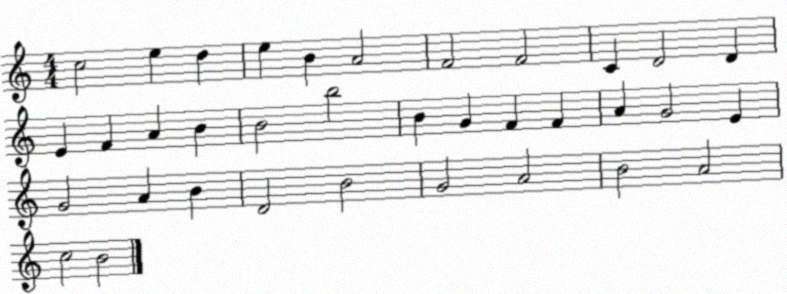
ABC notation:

X:1
T:
M:4/4
L:1/8
K:C
c4 e2 d2 | e2 B2 A4 | F4 F4 | C2 D4 D2 |
E2 F2 A2 B2 | B4 b4 | B2 G2 F2 F2 | A2 G4 E2 |
G4 A2 B2 | D4 B4 | G4 A4 | B4 A4 |
c4 B4 |]